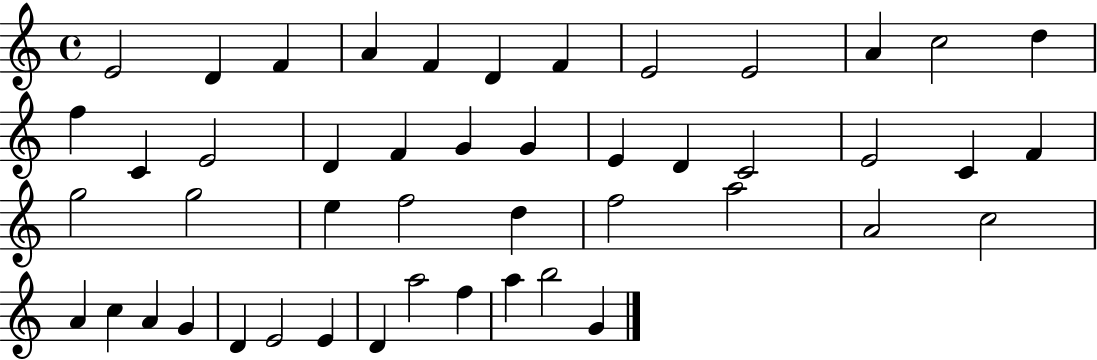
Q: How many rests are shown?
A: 0